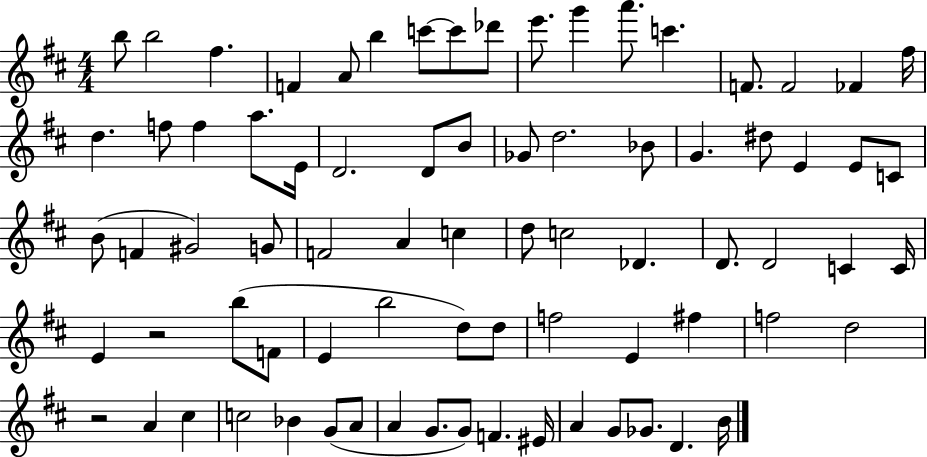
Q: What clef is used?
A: treble